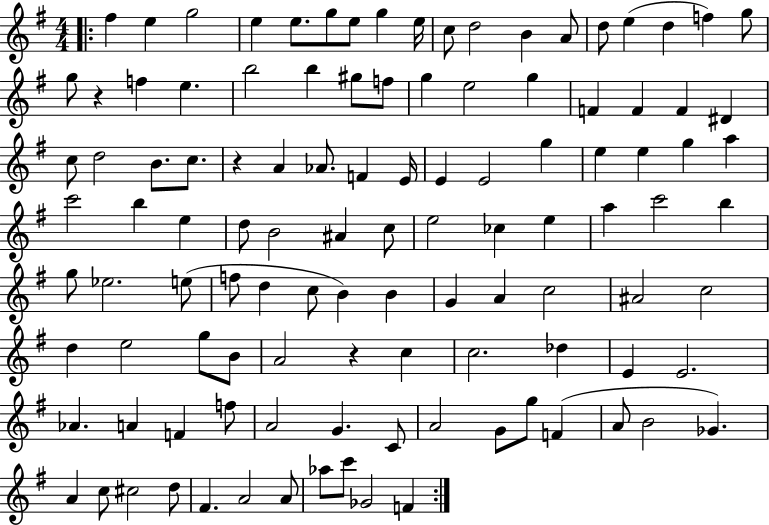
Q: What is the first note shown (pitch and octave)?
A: F#5